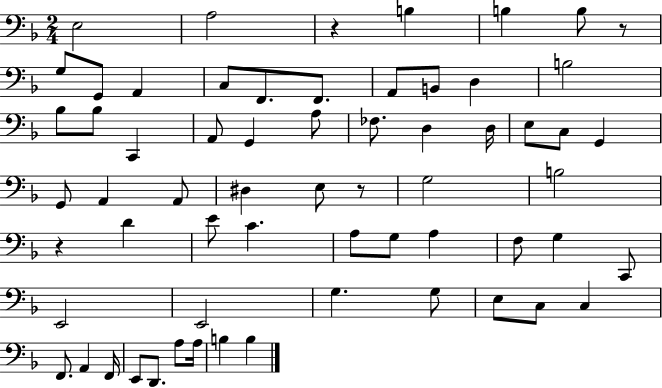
E3/h A3/h R/q B3/q B3/q B3/e R/e G3/e G2/e A2/q C3/e F2/e. F2/e. A2/e B2/e D3/q B3/h Bb3/e Bb3/e C2/q A2/e G2/q A3/e Fb3/e. D3/q D3/s E3/e C3/e G2/q G2/e A2/q A2/e D#3/q E3/e R/e G3/h B3/h R/q D4/q E4/e C4/q. A3/e G3/e A3/q F3/e G3/q C2/e E2/h E2/h G3/q. G3/e E3/e C3/e C3/q F2/e. A2/q F2/s E2/e D2/e. A3/e A3/s B3/q B3/q